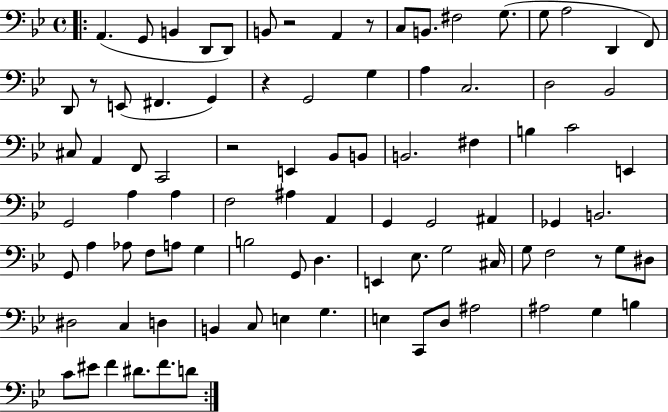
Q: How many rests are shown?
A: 6